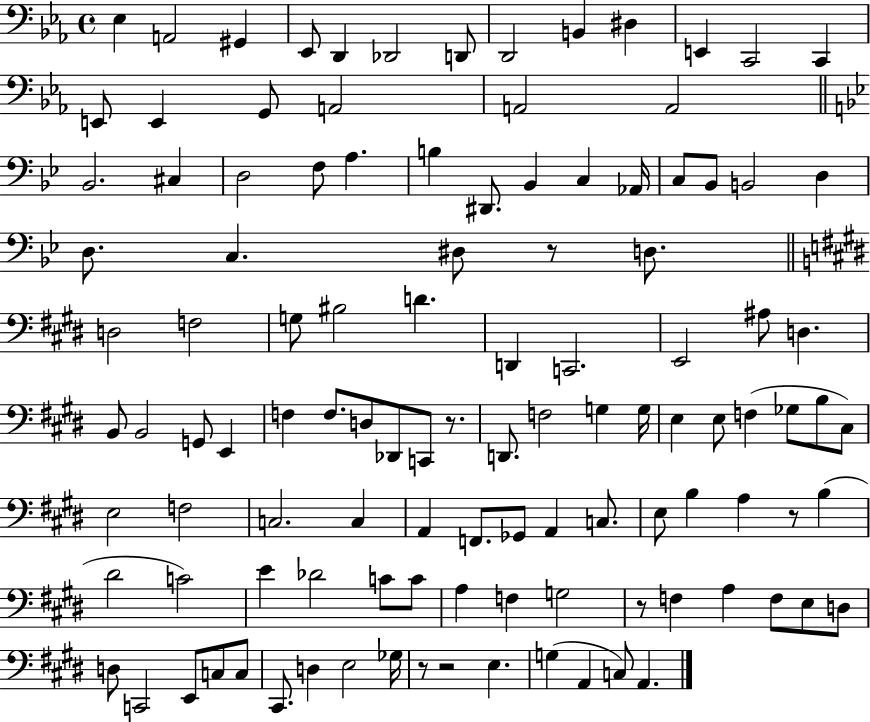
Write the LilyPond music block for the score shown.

{
  \clef bass
  \time 4/4
  \defaultTimeSignature
  \key ees \major
  ees4 a,2 gis,4 | ees,8 d,4 des,2 d,8 | d,2 b,4 dis4 | e,4 c,2 c,4 | \break e,8 e,4 g,8 a,2 | a,2 a,2 | \bar "||" \break \key bes \major bes,2. cis4 | d2 f8 a4. | b4 dis,8. bes,4 c4 aes,16 | c8 bes,8 b,2 d4 | \break d8. c4. dis8 r8 d8. | \bar "||" \break \key e \major d2 f2 | g8 bis2 d'4. | d,4 c,2. | e,2 ais8 d4. | \break b,8 b,2 g,8 e,4 | f4 f8. d8 des,8 c,8 r8. | d,8. f2 g4 g16 | e4 e8 f4( ges8 b8 cis8) | \break e2 f2 | c2. c4 | a,4 f,8. ges,8 a,4 c8. | e8 b4 a4 r8 b4( | \break dis'2 c'2) | e'4 des'2 c'8 c'8 | a4 f4 g2 | r8 f4 a4 f8 e8 d8 | \break d8 c,2 e,8 c8 c8 | cis,8. d4 e2 ges16 | r8 r2 e4. | g4( a,4 c8) a,4. | \break \bar "|."
}